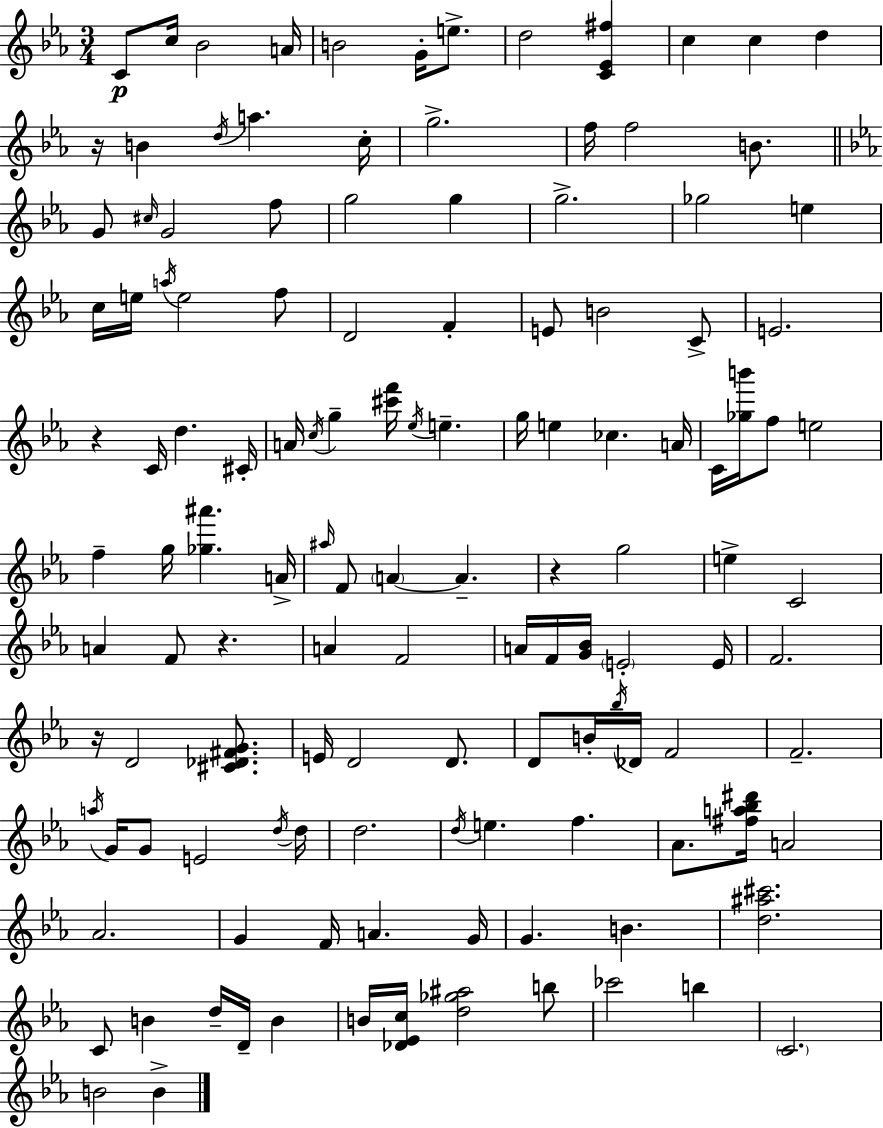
{
  \clef treble
  \numericTimeSignature
  \time 3/4
  \key ees \major
  c'8\p c''16 bes'2 a'16 | b'2 g'16-. e''8.-> | d''2 <c' ees' fis''>4 | c''4 c''4 d''4 | \break r16 b'4 \acciaccatura { d''16 } a''4. c''16-. | g''2.-> | f''16 f''2 b'8. | \bar "||" \break \key ees \major g'8 \grace { cis''16 } g'2 f''8 | g''2 g''4 | g''2.-> | ges''2 e''4 | \break c''16 e''16 \acciaccatura { a''16 } e''2 f''8 | d'2 f'4-. | e'8 b'2 c'8-> | e'2. | \break r4 c'16 d''4. cis'16-. | a'16 \acciaccatura { c''16 } g''4-- <cis''' f'''>16 \acciaccatura { ees''16 } e''4.-- | g''16 e''4 ces''4. a'16 | c'16 <ges'' b'''>16 f''8 e''2 | \break f''4-- g''16 <ges'' ais'''>4. a'16-> | \grace { ais''16 } f'8 \parenthesize a'4~ a'4.-- | r4 g''2 | e''4-> c'2 | \break a'4 f'8 r4. | a'4 f'2 | a'16 f'16 <g' bes'>16 \parenthesize e'2-. e'16 | f'2. | \break r16 d'2 <cis' des' fis' g'>8. | e'16 d'2 d'8. | d'8 b'16-. \acciaccatura { bes''16 } des'16 f'2 | f'2.-- | \break \acciaccatura { a''16 } g'16 g'8 e'2 \acciaccatura { d''16 } d''16 | d''2. | \acciaccatura { d''16 } e''4. f''4. | aes'8. <fis'' a'' bes'' dis'''>16 a'2 | \break aes'2. | g'4 f'16 a'4. g'16 | g'4. b'4. | <d'' ais'' cis'''>2. | \break c'8 b'4 d''16-- d'16-- b'4 | b'16 <des' ees' c''>16 <d'' ges'' ais''>2 b''8 | ces'''2 b''4 | \parenthesize c'2. | \break b'2 b'4-> | \bar "|."
}